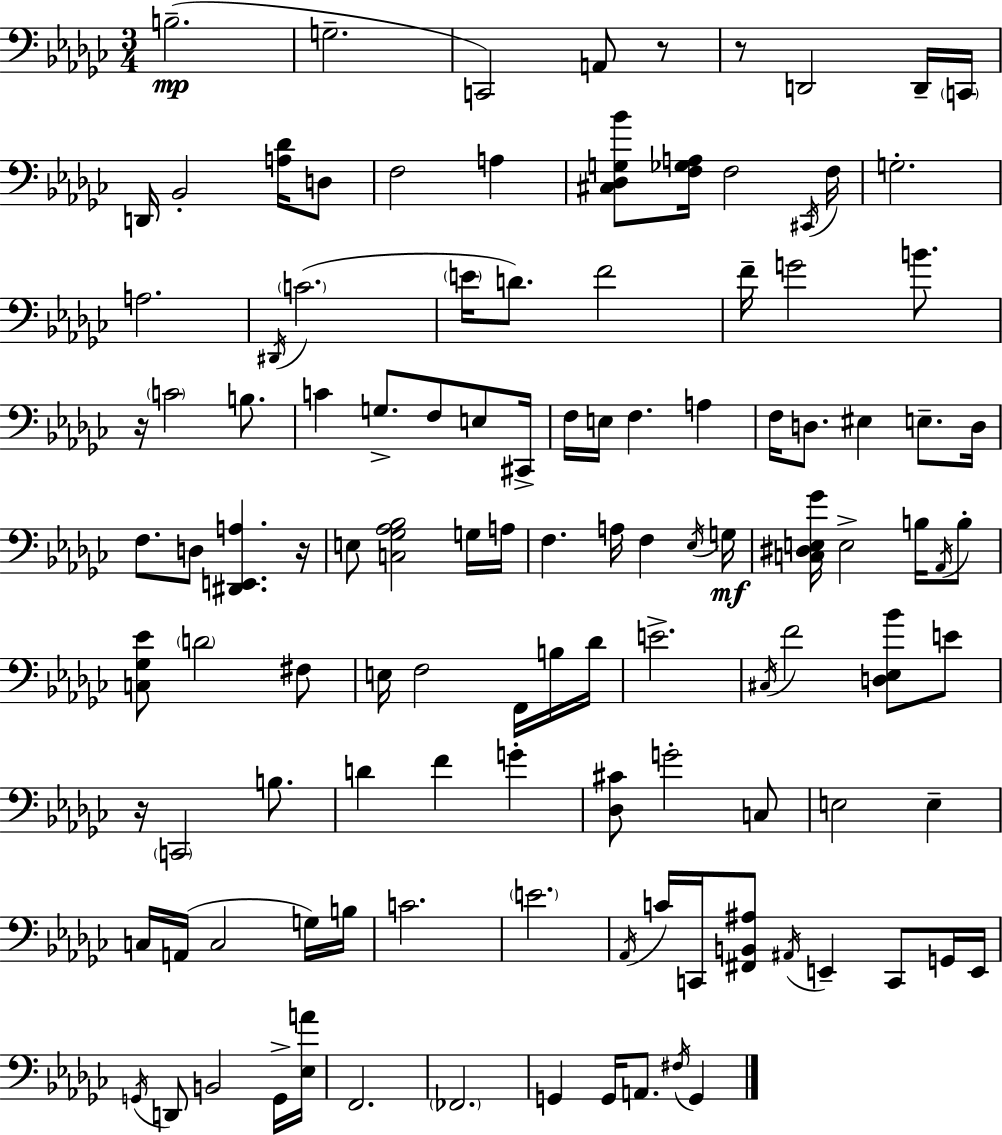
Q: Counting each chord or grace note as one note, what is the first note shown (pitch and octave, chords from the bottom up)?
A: B3